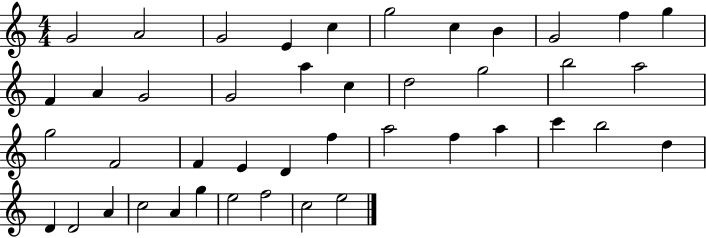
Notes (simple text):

G4/h A4/h G4/h E4/q C5/q G5/h C5/q B4/q G4/h F5/q G5/q F4/q A4/q G4/h G4/h A5/q C5/q D5/h G5/h B5/h A5/h G5/h F4/h F4/q E4/q D4/q F5/q A5/h F5/q A5/q C6/q B5/h D5/q D4/q D4/h A4/q C5/h A4/q G5/q E5/h F5/h C5/h E5/h